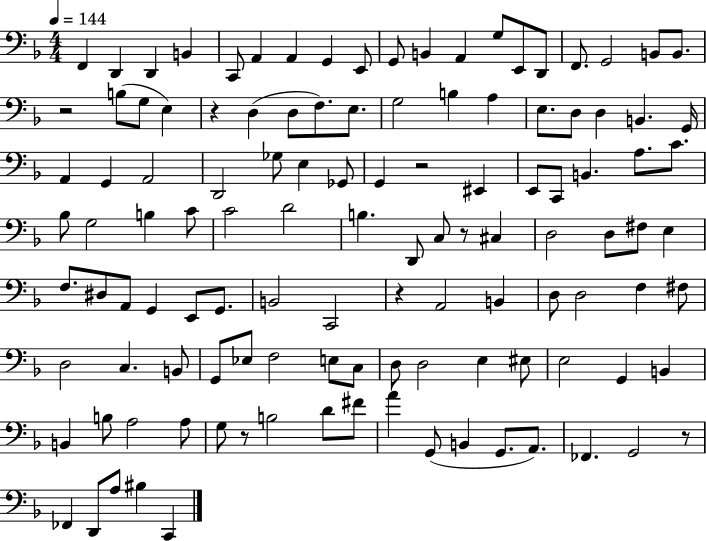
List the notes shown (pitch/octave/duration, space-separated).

F2/q D2/q D2/q B2/q C2/e A2/q A2/q G2/q E2/e G2/e B2/q A2/q G3/e E2/e D2/e F2/e. G2/h B2/e B2/e. R/h B3/e G3/e E3/q R/q D3/q D3/e F3/e. E3/e. G3/h B3/q A3/q E3/e. D3/e D3/q B2/q. G2/s A2/q G2/q A2/h D2/h Gb3/e E3/q Gb2/e G2/q R/h E#2/q E2/e C2/e B2/q. A3/e. C4/e. Bb3/e G3/h B3/q C4/e C4/h D4/h B3/q. D2/e C3/e R/e C#3/q D3/h D3/e F#3/e E3/q F3/e. D#3/e A2/e G2/q E2/e G2/e. B2/h C2/h R/q A2/h B2/q D3/e D3/h F3/q F#3/e D3/h C3/q. B2/e G2/e Eb3/e F3/h E3/e C3/e D3/e D3/h E3/q E#3/e E3/h G2/q B2/q B2/q B3/e A3/h A3/e G3/e R/e B3/h D4/e F#4/e A4/q G2/e B2/q G2/e. A2/e. Fb2/q. G2/h R/e Fb2/q D2/e A3/e B#3/q C2/q